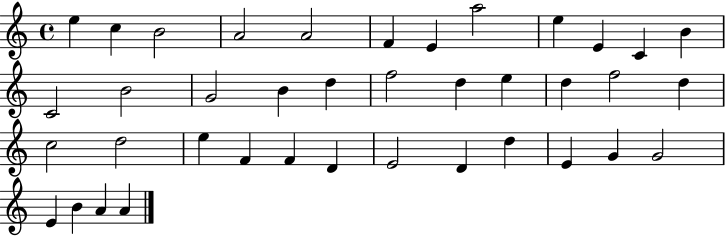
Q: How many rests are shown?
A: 0